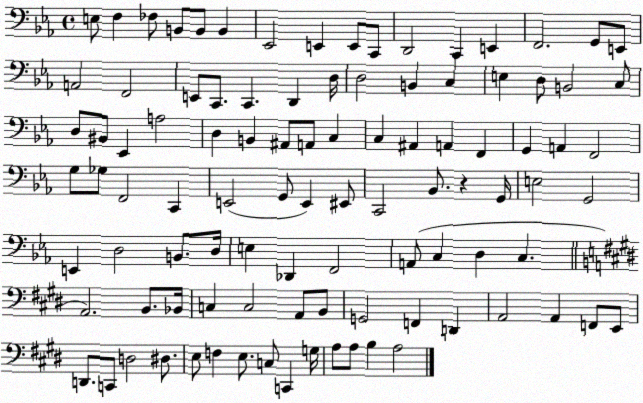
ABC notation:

X:1
T:
M:C
L:1/8
K:Eb clef=bass
=E, F,2 _F, =B,, =B,, =B,,2 | E,,4 =E,,2 =E,, C,, | D,,4 C,,2 =E,,2 | F,,6 G,, =E,, |
=A,,4 F,,4 | =E,, C,,3/2 C,,3 D,,2 D,/2 | D,4 =B,,2 C,2 | =E,2 D, =B,,4 C, |
D, ^B,, E,,2 =A,4 | D,2 =B,,2 ^A,, =A,, C,2 | C,2 ^A,,2 =A,,2 F,,2 | G,,2 =A,,2 F,,4 |
G, _G, F,,4 C,,2 | (=E,,4 G,, =E,,2) ^E,, | C,,4 B,,3/2 z2 G,,/2 | =E,4 G,,4 |
=E,,2 D,4 =B,,3/2 D,/2 | =E,2 _D,,2 F,,4 | (=A,, C,2 D,2 C,3 ||
K:E clef=bass
A,,6) B,,3/2 _B,,/2 | =C,2 =C,4 A,, B,, | =G,,4 =F,,2 =D,,2 | A,,4 A,,2 =F,, E,, |
=D,,3/2 =C,, =D,4 ^D,3/2 | E, =F,2 E,3/2 =C, =C,,2 =G,/2 | A, A, B,2 A,4 |]